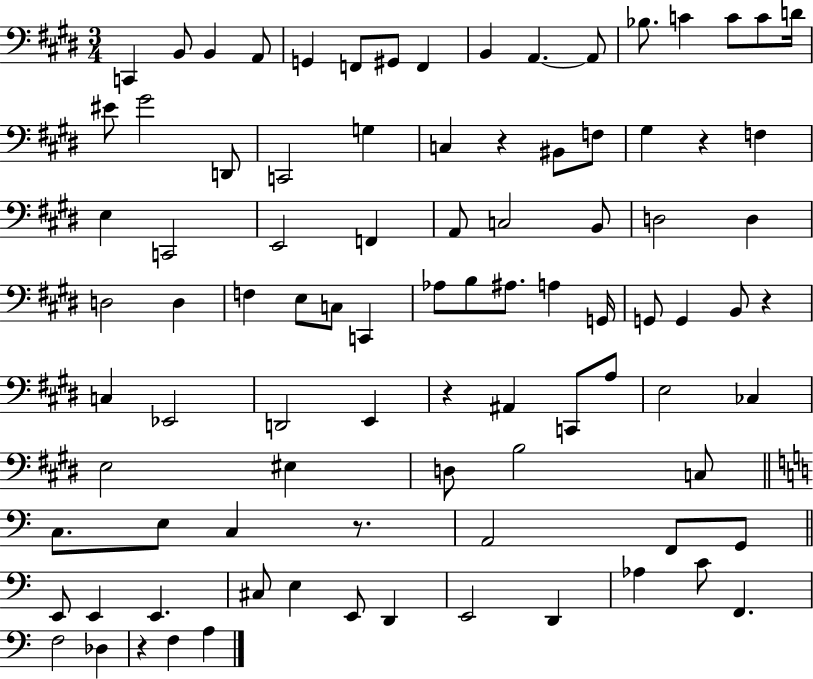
{
  \clef bass
  \numericTimeSignature
  \time 3/4
  \key e \major
  c,4 b,8 b,4 a,8 | g,4 f,8 gis,8 f,4 | b,4 a,4.~ a,8 | bes8. c'4 c'8 c'8 d'16 | \break eis'8 gis'2 d,8 | c,2 g4 | c4 r4 bis,8 f8 | gis4 r4 f4 | \break e4 c,2 | e,2 f,4 | a,8 c2 b,8 | d2 d4 | \break d2 d4 | f4 e8 c8 c,4 | aes8 b8 ais8. a4 g,16 | g,8 g,4 b,8 r4 | \break c4 ees,2 | d,2 e,4 | r4 ais,4 c,8 a8 | e2 ces4 | \break e2 eis4 | d8 b2 c8 | \bar "||" \break \key c \major c8. e8 c4 r8. | a,2 f,8 g,8 | \bar "||" \break \key c \major e,8 e,4 e,4. | cis8 e4 e,8 d,4 | e,2 d,4 | aes4 c'8 f,4. | \break f2 des4 | r4 f4 a4 | \bar "|."
}